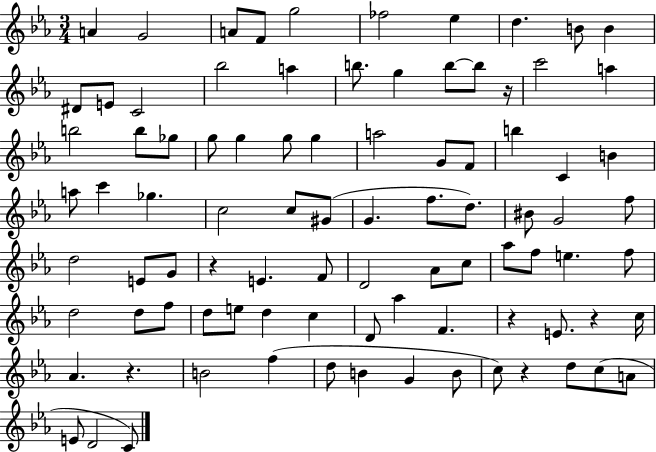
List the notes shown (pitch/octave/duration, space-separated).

A4/q G4/h A4/e F4/e G5/h Fb5/h Eb5/q D5/q. B4/e B4/q D#4/e E4/e C4/h Bb5/h A5/q B5/e. G5/q B5/e B5/e R/s C6/h A5/q B5/h B5/e Gb5/e G5/e G5/q G5/e G5/q A5/h G4/e F4/e B5/q C4/q B4/q A5/e C6/q Gb5/q. C5/h C5/e G#4/e G4/q. F5/e. D5/e. B#4/e G4/h F5/e D5/h E4/e G4/e R/q E4/q. F4/e D4/h Ab4/e C5/e Ab5/e F5/e E5/q. F5/e D5/h D5/e F5/e D5/e E5/e D5/q C5/q D4/e Ab5/q F4/q. R/q E4/e. R/q C5/s Ab4/q. R/q. B4/h F5/q D5/e B4/q G4/q B4/e C5/e R/q D5/e C5/e A4/e E4/e D4/h C4/e